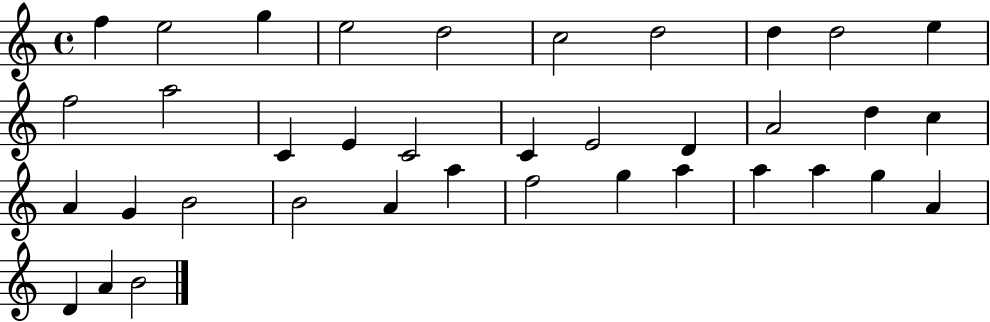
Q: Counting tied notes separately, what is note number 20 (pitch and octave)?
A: D5